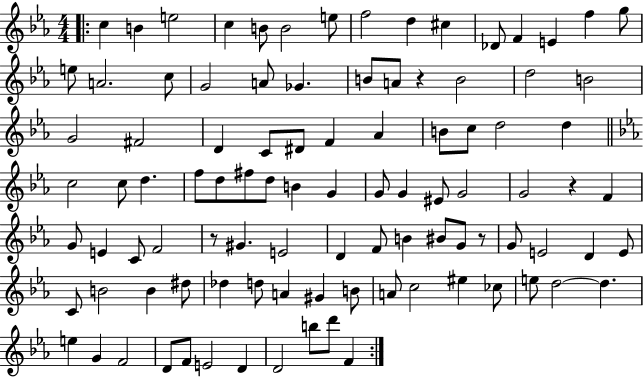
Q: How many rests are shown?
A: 4